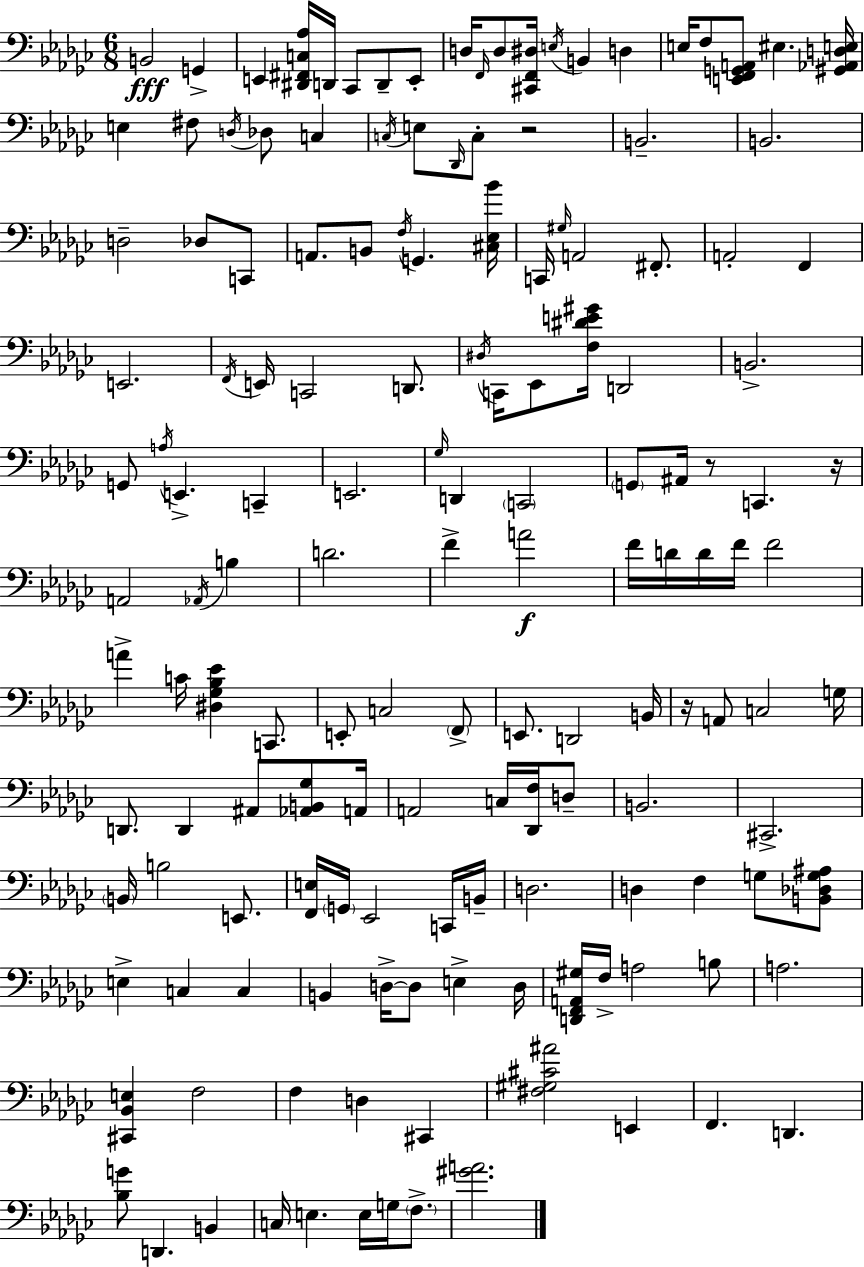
B2/h G2/q E2/q [D#2,F#2,C3,Ab3]/s D2/s Cb2/e D2/e E2/e D3/s {F2/s} D3/e [C#2,F2,D#3]/s {E3/s} B2/q D3/q E3/s F3/e [E2,F2,G2,A2]/e E#3/q. [G#2,Ab2,D3,E3]/s E3/q F#3/e {D3/s} Db3/e C3/q {C3/s} E3/e {Db2/s} C3/e R/h B2/h. B2/h. D3/h Db3/e C2/e A2/e. B2/e {F3/s} G2/q. [C#3,Eb3,Bb4]/s C2/s {G#3/s} A2/h F#2/e. A2/h F2/q E2/h. {F2/s} E2/s C2/h D2/e. {D#3/s} C2/s Eb2/e [F3,D#4,E4,G#4]/s D2/h B2/h. G2/e {A3/s} E2/q. C2/q E2/h. {Gb3/s} D2/q C2/h G2/e A#2/s R/e C2/q. R/s A2/h {Ab2/s} B3/q D4/h. F4/q A4/h F4/s D4/s D4/s F4/s F4/h A4/q C4/s [D#3,Gb3,Bb3,Eb4]/q C2/e. E2/e C3/h F2/e E2/e. D2/h B2/s R/s A2/e C3/h G3/s D2/e. D2/q A#2/e [Ab2,B2,Gb3]/e A2/s A2/h C3/s [Db2,F3]/s D3/e B2/h. C#2/h. B2/s B3/h E2/e. [F2,E3]/s G2/s Eb2/h C2/s B2/s D3/h. D3/q F3/q G3/e [B2,Db3,G3,A#3]/e E3/q C3/q C3/q B2/q D3/s D3/e E3/q D3/s [D2,F2,A2,G#3]/s F3/s A3/h B3/e A3/h. [C#2,Bb2,E3]/q F3/h F3/q D3/q C#2/q [F#3,G#3,C#4,A#4]/h E2/q F2/q. D2/q. [Bb3,G4]/e D2/q. B2/q C3/s E3/q. E3/s G3/s F3/e. [G#4,A4]/h.